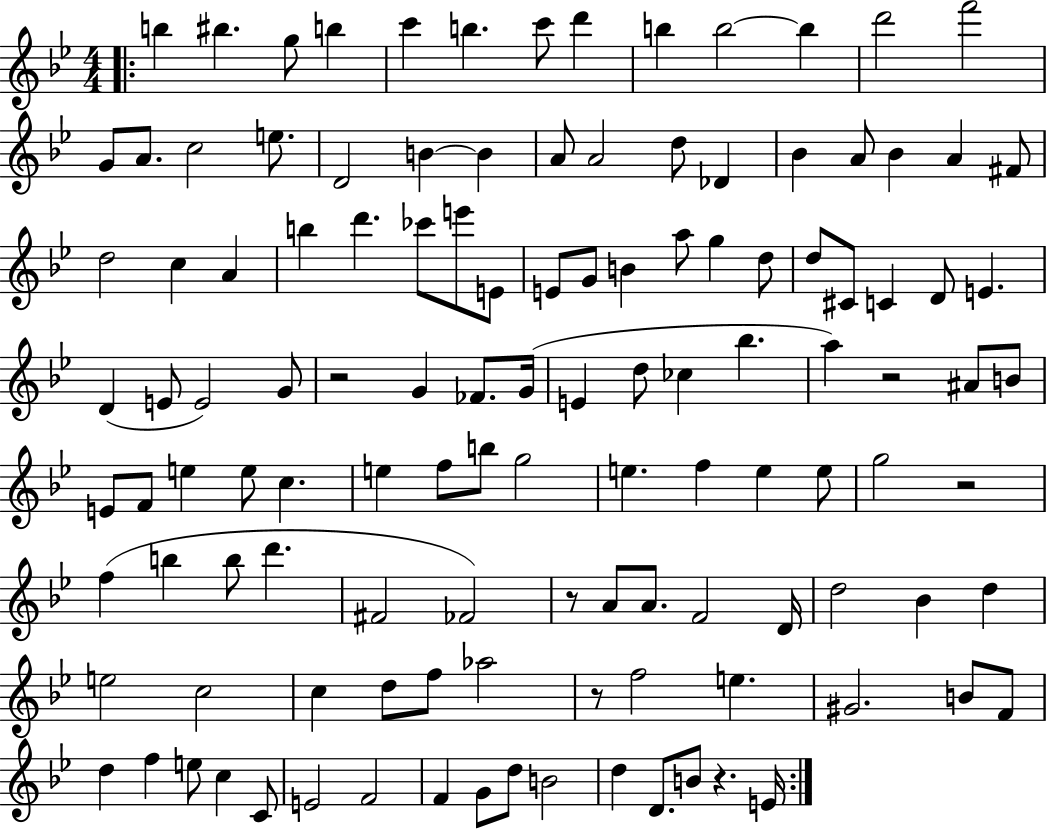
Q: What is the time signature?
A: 4/4